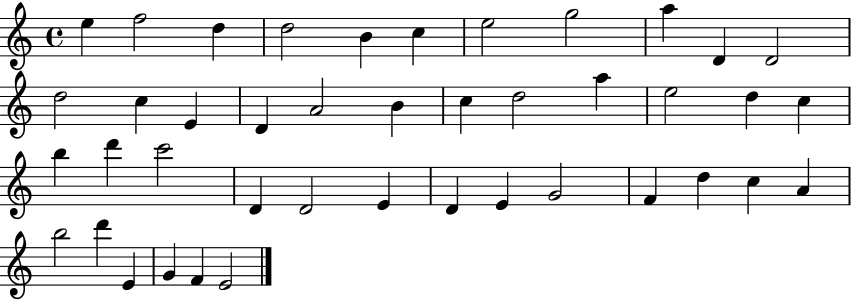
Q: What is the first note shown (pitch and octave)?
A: E5